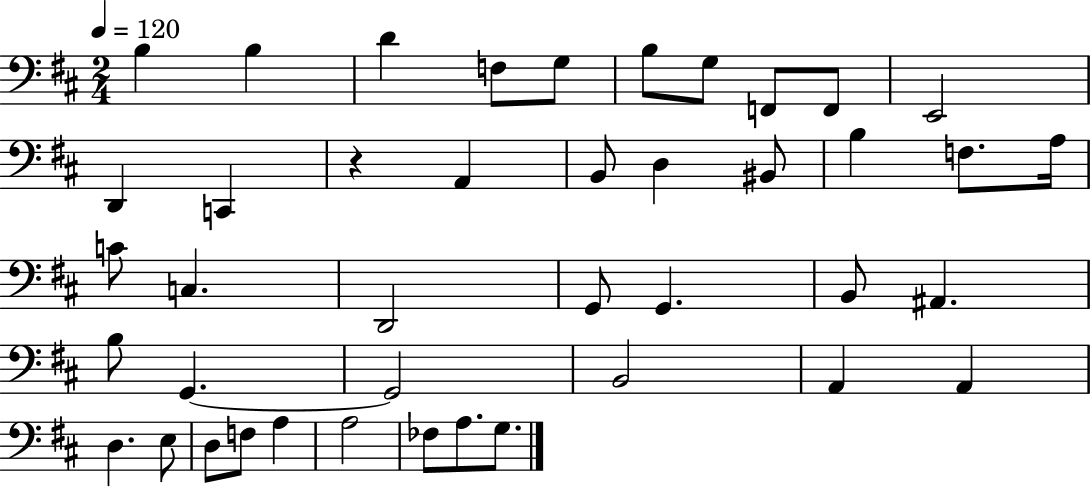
{
  \clef bass
  \numericTimeSignature
  \time 2/4
  \key d \major
  \tempo 4 = 120
  b4 b4 | d'4 f8 g8 | b8 g8 f,8 f,8 | e,2 | \break d,4 c,4 | r4 a,4 | b,8 d4 bis,8 | b4 f8. a16 | \break c'8 c4. | d,2 | g,8 g,4. | b,8 ais,4. | \break b8 g,4.~ | g,2 | b,2 | a,4 a,4 | \break d4. e8 | d8 f8 a4 | a2 | fes8 a8. g8. | \break \bar "|."
}